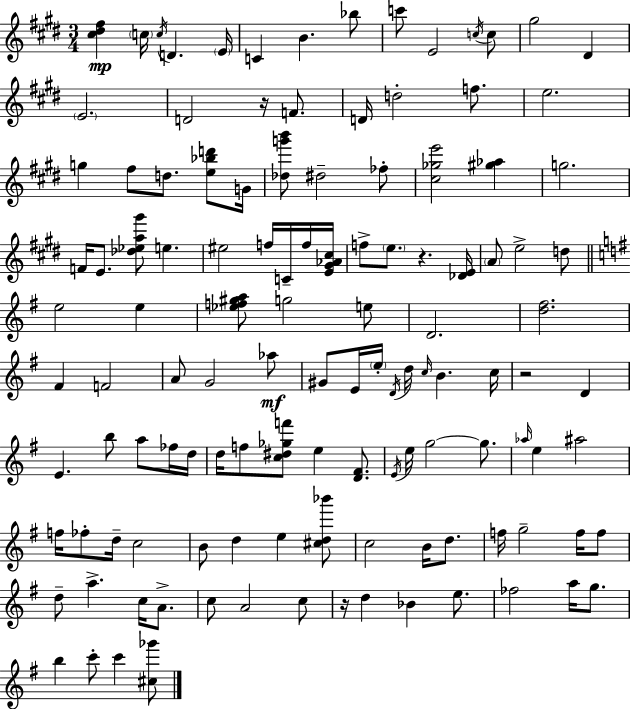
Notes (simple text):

[C#5,D#5,F#5]/q C5/s {C5/s} D4/q. E4/s C4/q B4/q. Bb5/e C6/e E4/h {C5/s} C5/e G#5/h D#4/q E4/h. D4/h R/s F4/e. D4/s D5/h F5/e. E5/h. G5/q F#5/e D5/e. [E5,Bb5,D6]/e G4/s [Db5,G6,B6]/e D#5/h Fb5/e [C#5,Gb5,E6]/h [G#5,Ab5]/q G5/h. F4/s E4/e. [Db5,Eb5,A5,G#6]/e E5/q. E#5/h F5/s C4/s F5/s [E4,G#4,Ab4,C#5]/s F5/e E5/e. R/q. [Db4,E4]/s A4/e E5/h D5/e E5/h E5/q [Eb5,F5,G#5,A5]/e G5/h E5/e D4/h. [D5,F#5]/h. F#4/q F4/h A4/e G4/h Ab5/e G#4/e E4/s E5/s {D4/s} D5/s {C5/s} B4/q. C5/s R/h D4/q E4/q. B5/e A5/e Fb5/s D5/s D5/s F5/e [C5,D#5,Gb5,F6]/e E5/q [D4,F#4]/e. {E4/s} E5/s G5/h G5/e. {Ab5/s} E5/q A#5/h F5/s Fb5/e D5/s C5/h B4/e D5/q E5/q [C#5,D5,Bb6]/e C5/h B4/s D5/e. F5/s G5/h F5/s F5/e D5/e A5/q. C5/s A4/e. C5/e A4/h C5/e R/s D5/q Bb4/q E5/e. Fb5/h A5/s G5/e. B5/q C6/e C6/q [C#5,Gb6]/e